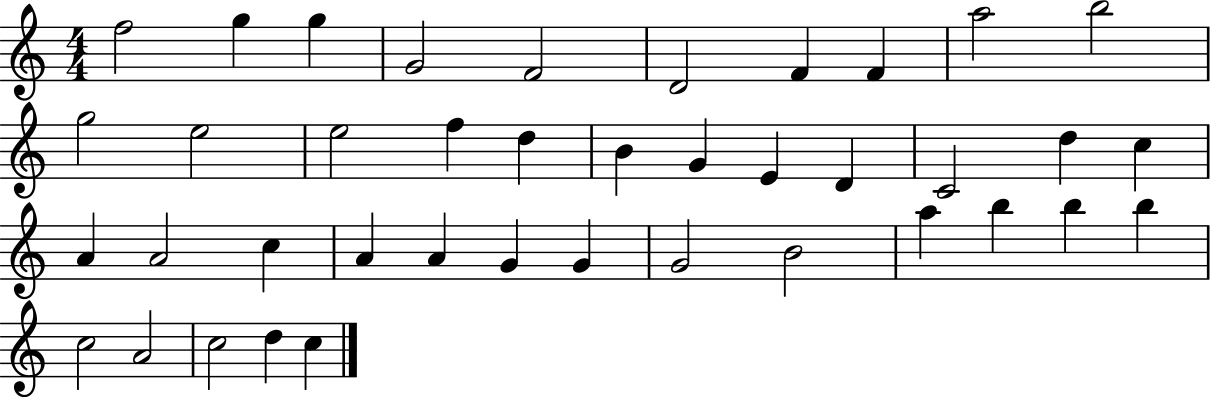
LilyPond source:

{
  \clef treble
  \numericTimeSignature
  \time 4/4
  \key c \major
  f''2 g''4 g''4 | g'2 f'2 | d'2 f'4 f'4 | a''2 b''2 | \break g''2 e''2 | e''2 f''4 d''4 | b'4 g'4 e'4 d'4 | c'2 d''4 c''4 | \break a'4 a'2 c''4 | a'4 a'4 g'4 g'4 | g'2 b'2 | a''4 b''4 b''4 b''4 | \break c''2 a'2 | c''2 d''4 c''4 | \bar "|."
}